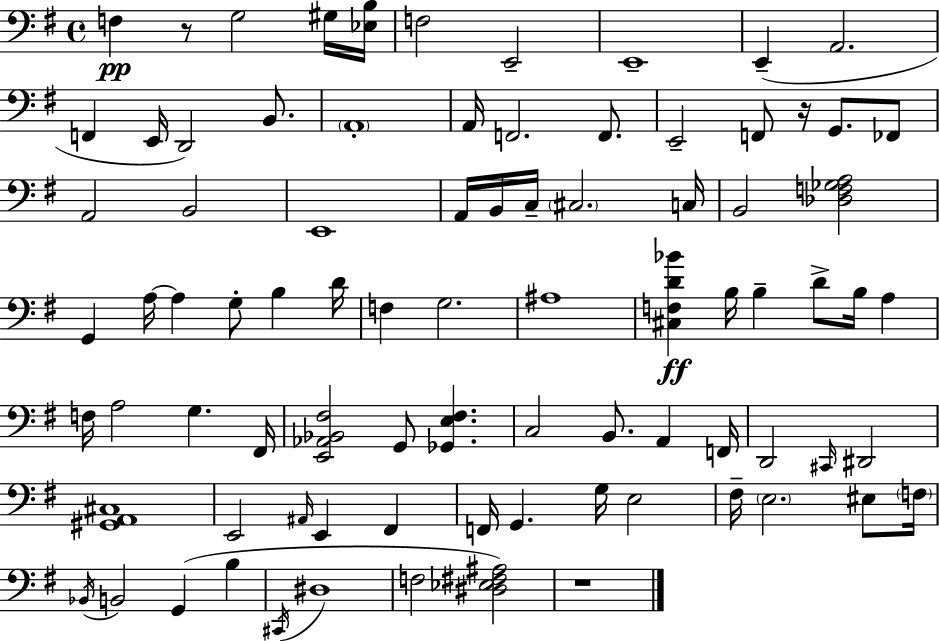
{
  \clef bass
  \time 4/4
  \defaultTimeSignature
  \key g \major
  f4\pp r8 g2 gis16 <ees b>16 | f2 e,2-- | e,1-- | e,4--( a,2. | \break f,4 e,16 d,2) b,8. | \parenthesize a,1-. | a,16 f,2. f,8. | e,2-- f,8 r16 g,8. fes,8 | \break a,2 b,2 | e,1 | a,16 b,16 c16-- \parenthesize cis2. c16 | b,2 <des f ges a>2 | \break g,4 a16~ a4 g8-. b4 d'16 | f4 g2. | ais1 | <cis f d' bes'>4\ff b16 b4-- d'8-> b16 a4 | \break f16 a2 g4. fis,16 | <e, aes, bes, fis>2 g,8 <ges, e fis>4. | c2 b,8. a,4 f,16 | d,2 \grace { cis,16 } dis,2 | \break <gis, a, cis>1 | e,2 \grace { ais,16 } e,4 fis,4 | f,16 g,4. g16 e2 | fis16-- \parenthesize e2. eis8 \parenthesize f16 | \break \acciaccatura { bes,16 } b,2 g,4( b4 | \acciaccatura { cis,16 } dis1 | f2 <dis ees fis ais>2) | r1 | \break \bar "|."
}